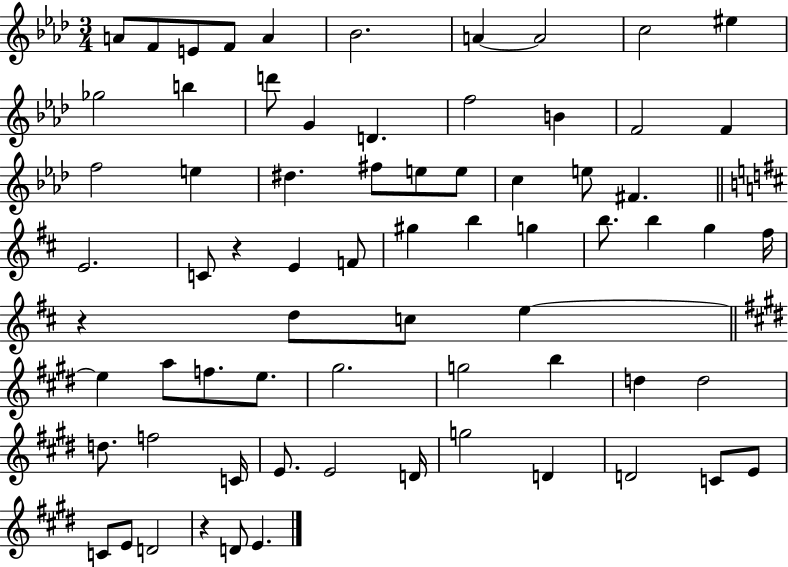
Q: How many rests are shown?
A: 3